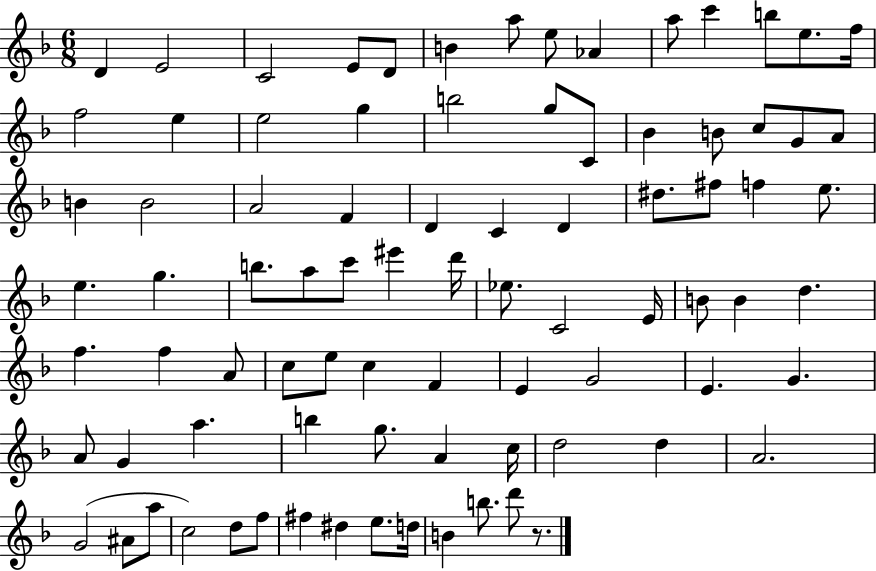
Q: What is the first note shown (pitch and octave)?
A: D4